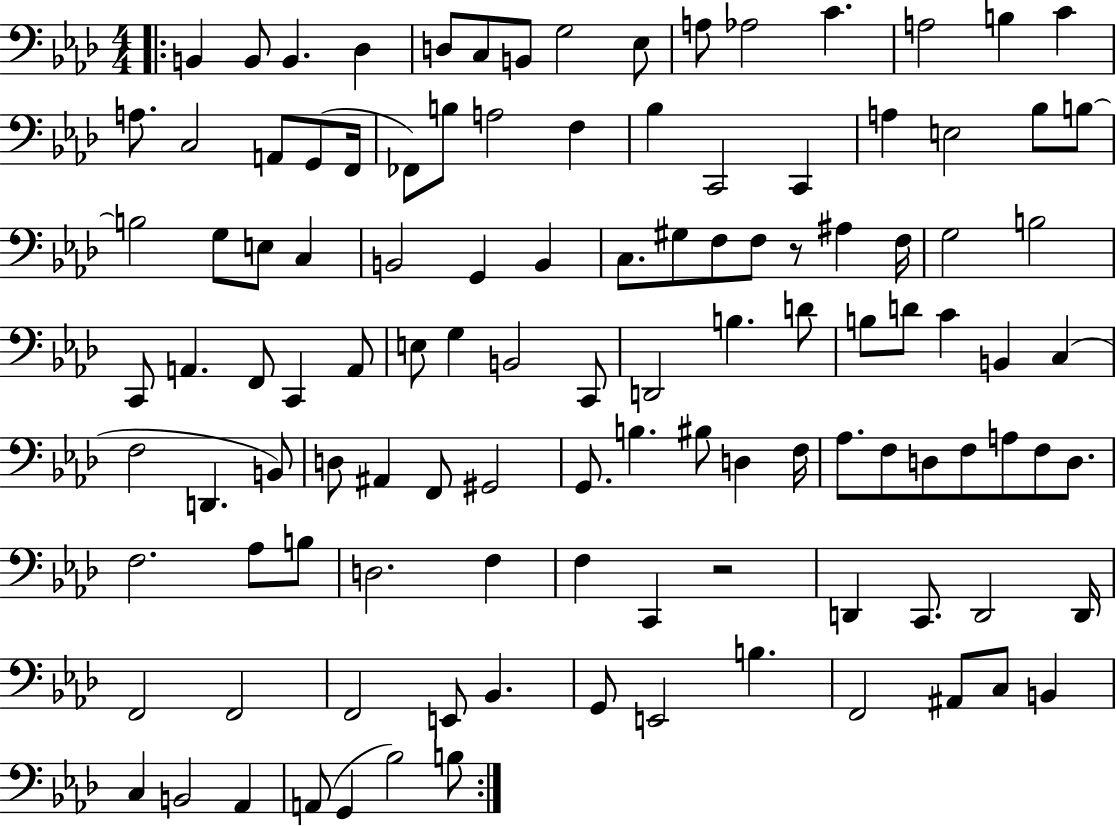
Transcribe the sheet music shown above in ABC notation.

X:1
T:
M:4/4
L:1/8
K:Ab clef=bass
|: =B,,2 =B,, =B,,3 D,2 | =D, C, =B,, G,4 E, | =A, _A,4 C3 | =A,4 =B,2 C2 |
=A,3/2 C,4 =A,, (G,, F,,/2 | _F,,) =B, =A,4 =F,2 | B,2 C,,4 C,,2 | =A,2 =E,4 B, =B,- |
=B,4 G, =E, C,2 | =B,,4 G,,2 =B,,2 | C,3/2 ^G, F, F, z ^A,2 F,/2 | G,4 =B,4 |
C,, =A,,3 F,, C,,2 =A,, | =E, G,2 =B,,4 C,, | =D,,4 =B,3 =D | =B, =D C2 =B,,2 (C,2 |
F,4 =D,,3 =B,,) | =D, ^A,,2 F,, ^G,,4 | G,,3/2 =B,3 ^B, =D,2 F,/2 | A,3/2 F, =D, F, =A, F, =D,3/2 |
F,6 A, =B, | =D,6 F,2 | F,2 C,,2 z4 | =D,,2 C,,3/2 =D,,4 =D,,/2 |
F,,4 F,,4 | F,,4 =E,, B,,3 | G,, =E,,4 =B,3 | F,,4 ^A,, C, =B,,2 |
C,2 =B,,4 A,,2 | (=A,, G,,2 B,4) =B, :|